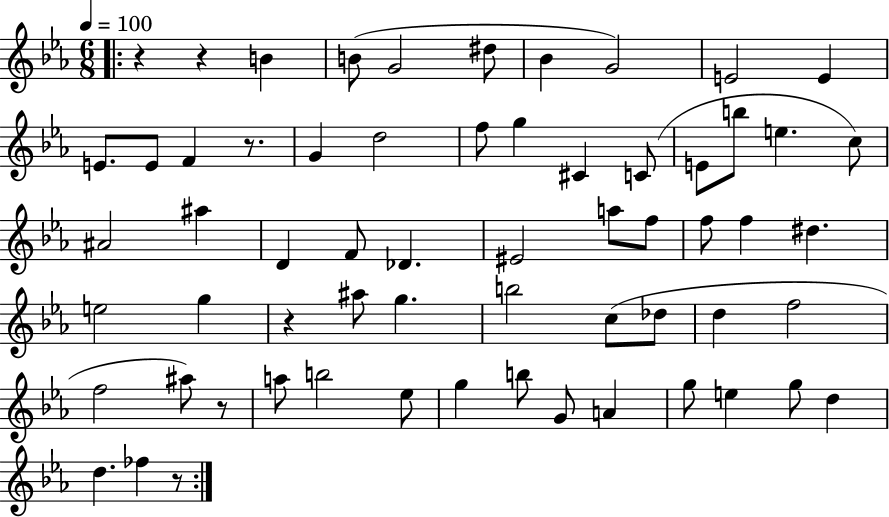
{
  \clef treble
  \numericTimeSignature
  \time 6/8
  \key ees \major
  \tempo 4 = 100
  \repeat volta 2 { \bar ".|:" r4 r4 b'4 | b'8( g'2 dis''8 | bes'4 g'2) | e'2 e'4 | \break e'8. e'8 f'4 r8. | g'4 d''2 | f''8 g''4 cis'4 c'8( | e'8 b''8 e''4. c''8) | \break ais'2 ais''4 | d'4 f'8 des'4. | eis'2 a''8 f''8 | f''8 f''4 dis''4. | \break e''2 g''4 | r4 ais''8 g''4. | b''2 c''8( des''8 | d''4 f''2 | \break f''2 ais''8) r8 | a''8 b''2 ees''8 | g''4 b''8 g'8 a'4 | g''8 e''4 g''8 d''4 | \break d''4. fes''4 r8 | }
}